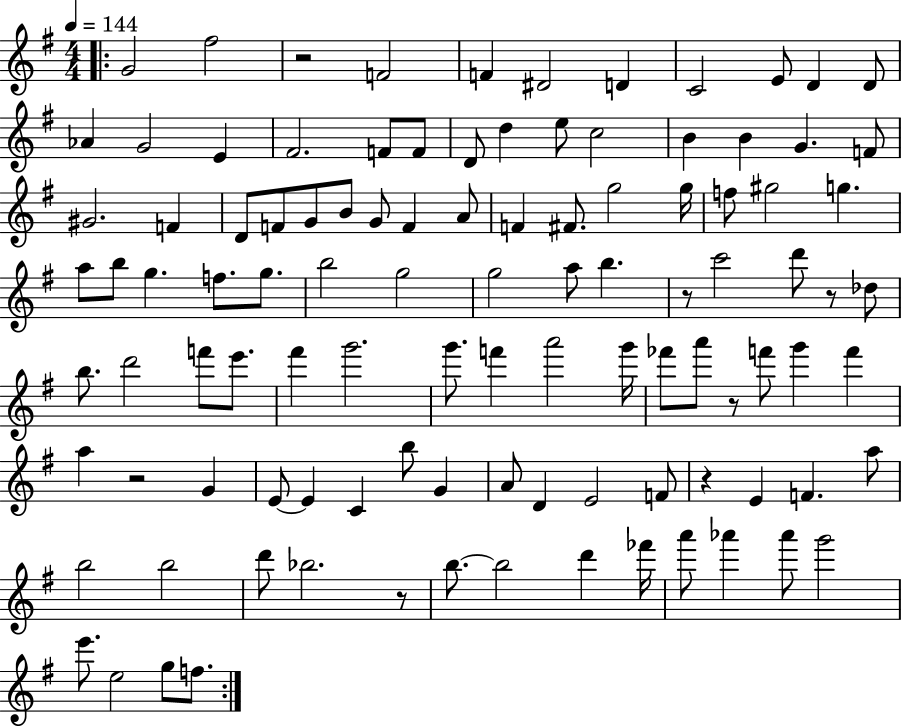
G4/h F#5/h R/h F4/h F4/q D#4/h D4/q C4/h E4/e D4/q D4/e Ab4/q G4/h E4/q F#4/h. F4/e F4/e D4/e D5/q E5/e C5/h B4/q B4/q G4/q. F4/e G#4/h. F4/q D4/e F4/e G4/e B4/e G4/e F4/q A4/e F4/q F#4/e. G5/h G5/s F5/e G#5/h G5/q. A5/e B5/e G5/q. F5/e. G5/e. B5/h G5/h G5/h A5/e B5/q. R/e C6/h D6/e R/e Db5/e B5/e. D6/h F6/e E6/e. F#6/q G6/h. G6/e. F6/q A6/h G6/s Fb6/e A6/e R/e F6/e G6/q F6/q A5/q R/h G4/q E4/e E4/q C4/q B5/e G4/q A4/e D4/q E4/h F4/e R/q E4/q F4/q. A5/e B5/h B5/h D6/e Bb5/h. R/e B5/e. B5/h D6/q Fb6/s A6/e Ab6/q Ab6/e G6/h E6/e. E5/h G5/e F5/e.